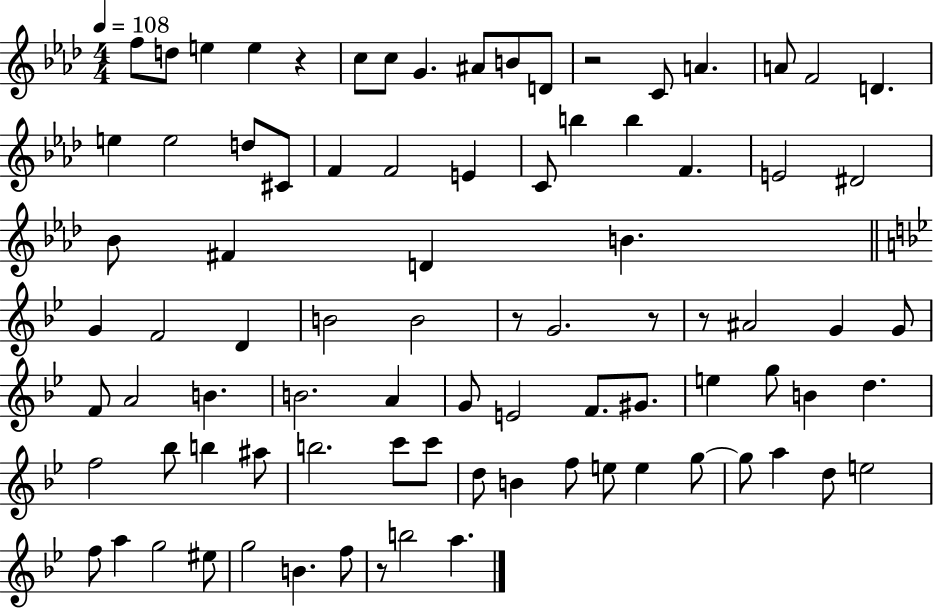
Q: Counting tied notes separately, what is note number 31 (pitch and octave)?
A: D4